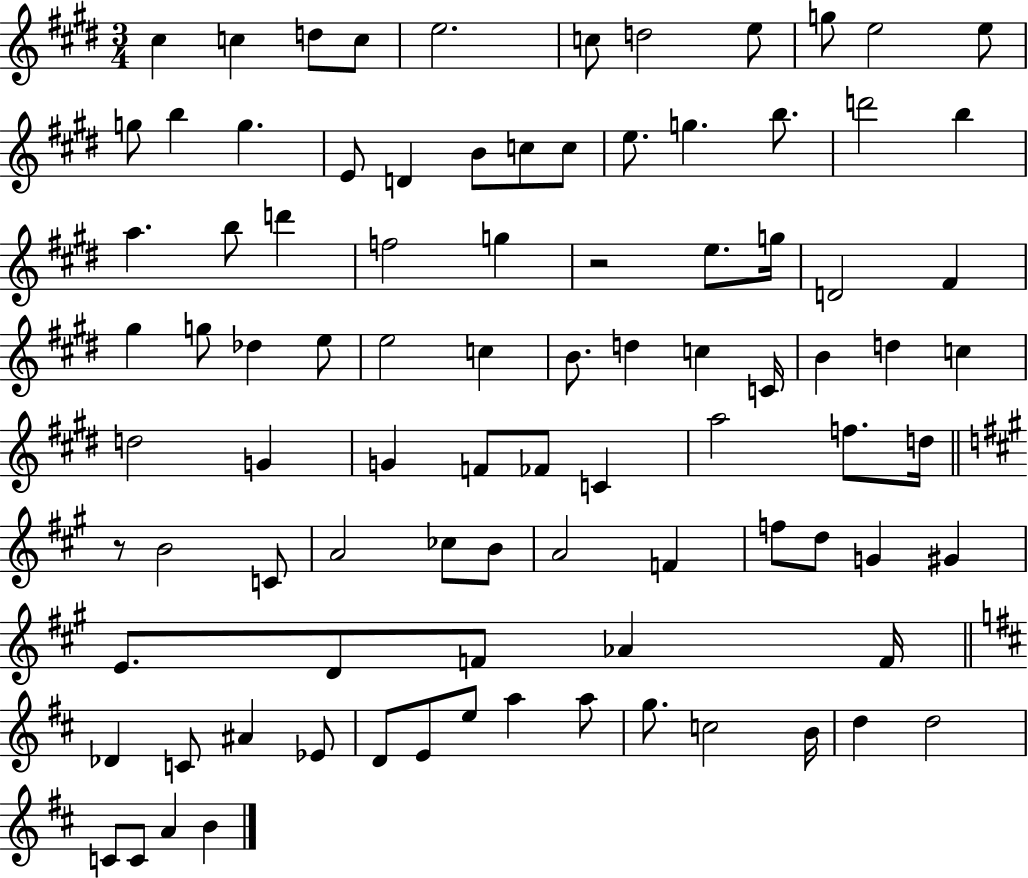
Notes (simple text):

C#5/q C5/q D5/e C5/e E5/h. C5/e D5/h E5/e G5/e E5/h E5/e G5/e B5/q G5/q. E4/e D4/q B4/e C5/e C5/e E5/e. G5/q. B5/e. D6/h B5/q A5/q. B5/e D6/q F5/h G5/q R/h E5/e. G5/s D4/h F#4/q G#5/q G5/e Db5/q E5/e E5/h C5/q B4/e. D5/q C5/q C4/s B4/q D5/q C5/q D5/h G4/q G4/q F4/e Fb4/e C4/q A5/h F5/e. D5/s R/e B4/h C4/e A4/h Cb5/e B4/e A4/h F4/q F5/e D5/e G4/q G#4/q E4/e. D4/e F4/e Ab4/q F4/s Db4/q C4/e A#4/q Eb4/e D4/e E4/e E5/e A5/q A5/e G5/e. C5/h B4/s D5/q D5/h C4/e C4/e A4/q B4/q